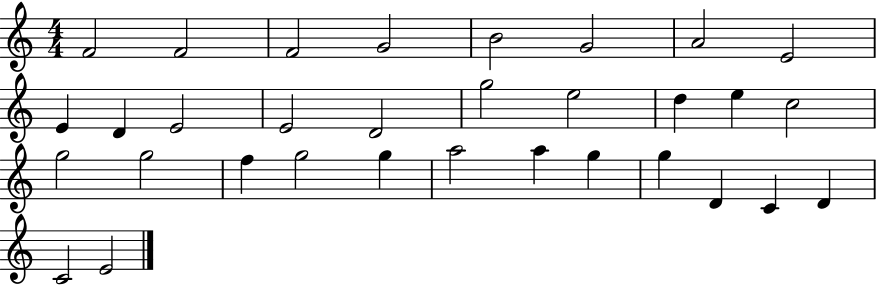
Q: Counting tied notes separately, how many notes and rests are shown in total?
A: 32